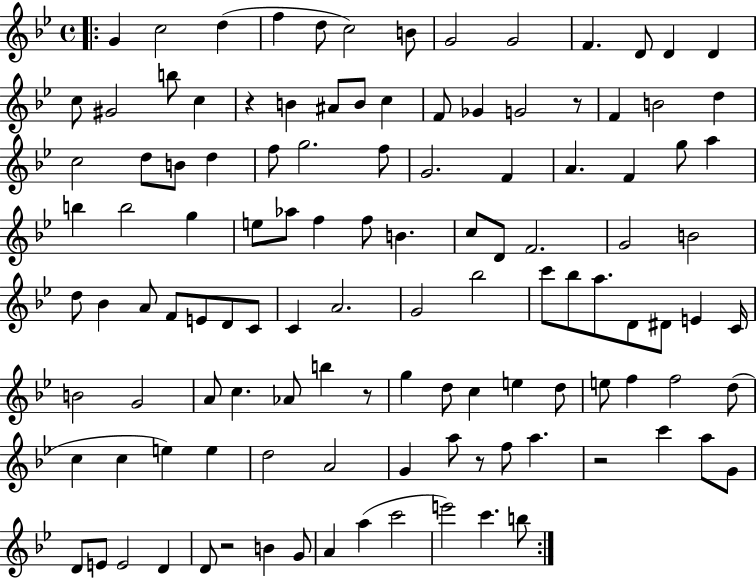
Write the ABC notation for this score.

X:1
T:
M:C
L:1/8
K:Bb
|: G2 c4 (d2 | f2 d c4) =B | G4 G4 | F3 D D2 D2 |
c ^G4 =b c2 | z2 =B2 ^A =B c2 | F _G2 =G4 z | F2 =B4 d2 |
c4 d =B d2 | f g6 f | G6 F2 | A3 F2 g a2 |
=b2 =b4 g2 | =e _a f2 f =B3 | c D F6 | G4 =B4 |
d B2 A F =E D C | C2 A6 | G4 b4 | c' b a3/2 D ^D =E2 C/2 |
=B4 G4 | A c3 _A =b2 z | g2 d c2 =e2 d | =e f2 f4 (d |
c2 c2 =e2) =e2 | d4 A4 | G2 a z f a3 | z4 c'2 a G |
D =E =E4 D2 | D z4 =B2 G | A2 (a2 c'4 | =e'4) c'3 =b :|